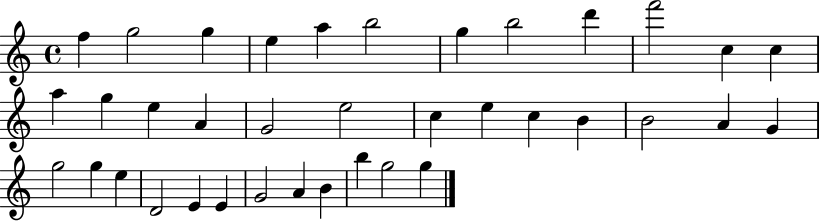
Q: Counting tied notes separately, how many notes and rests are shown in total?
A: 37